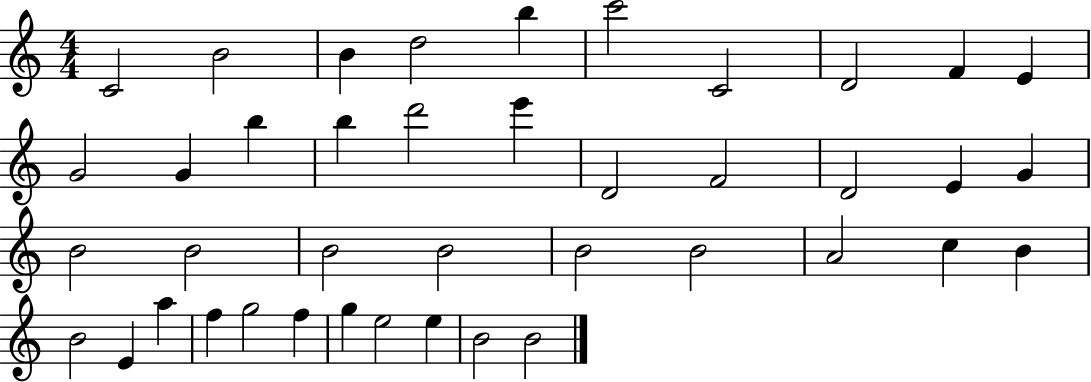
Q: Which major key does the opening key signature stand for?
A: C major